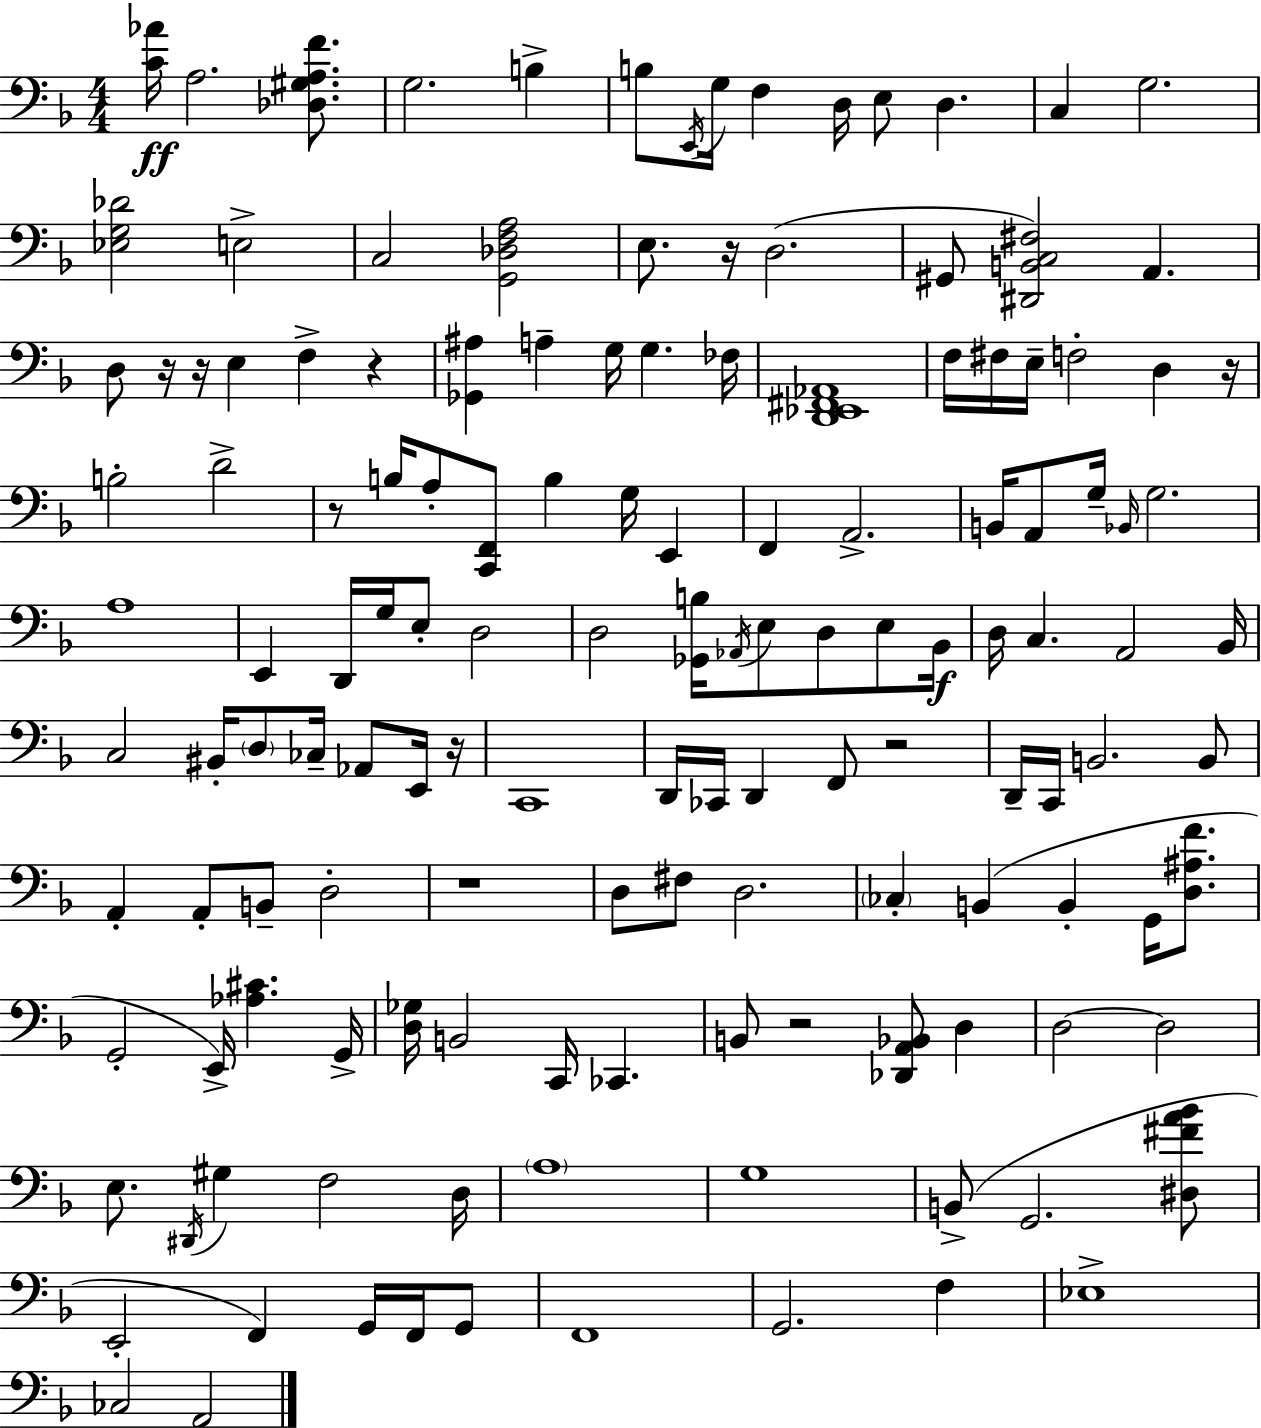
[C4,Ab4]/s A3/h. [Db3,G#3,A3,F4]/e. G3/h. B3/q B3/e {E2/s} G3/s F3/q D3/s E3/e D3/q. C3/q G3/h. [Eb3,G3,Db4]/h E3/h C3/h [G2,Db3,F3,A3]/h E3/e. R/s D3/h. G#2/e [D#2,B2,C3,F#3]/h A2/q. D3/e R/s R/s E3/q F3/q R/q [Gb2,A#3]/q A3/q G3/s G3/q. Fb3/s [D2,Eb2,F#2,Ab2]/w F3/s F#3/s E3/s F3/h D3/q R/s B3/h D4/h R/e B3/s A3/e [C2,F2]/e B3/q G3/s E2/q F2/q A2/h. B2/s A2/e G3/s {Bb2/s} G3/h. A3/w E2/q D2/s G3/s E3/e D3/h D3/h [Gb2,B3]/s {Ab2/s} E3/e D3/e E3/e Bb2/s D3/s C3/q. A2/h Bb2/s C3/h B#2/s D3/e Cb3/s Ab2/e E2/s R/s C2/w D2/s Cb2/s D2/q F2/e R/h D2/s C2/s B2/h. B2/e A2/q A2/e B2/e D3/h R/w D3/e F#3/e D3/h. Cb3/q B2/q B2/q G2/s [D3,A#3,F4]/e. G2/h E2/s [Ab3,C#4]/q. G2/s [D3,Gb3]/s B2/h C2/s Cb2/q. B2/e R/h [Db2,A2,Bb2]/e D3/q D3/h D3/h E3/e. {D#2/s} G#3/q F3/h D3/s A3/w G3/w B2/e G2/h. [D#3,F#4,A4,Bb4]/e E2/h F2/q G2/s F2/s G2/e F2/w G2/h. F3/q Eb3/w Cb3/h A2/h